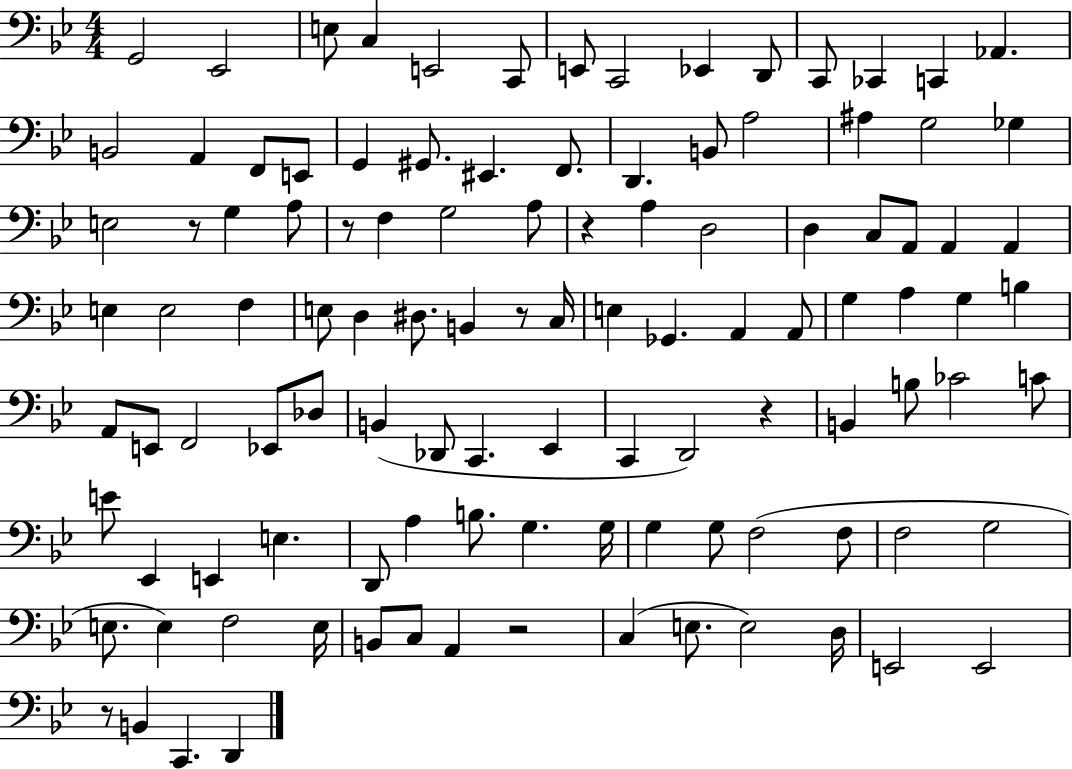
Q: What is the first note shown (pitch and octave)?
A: G2